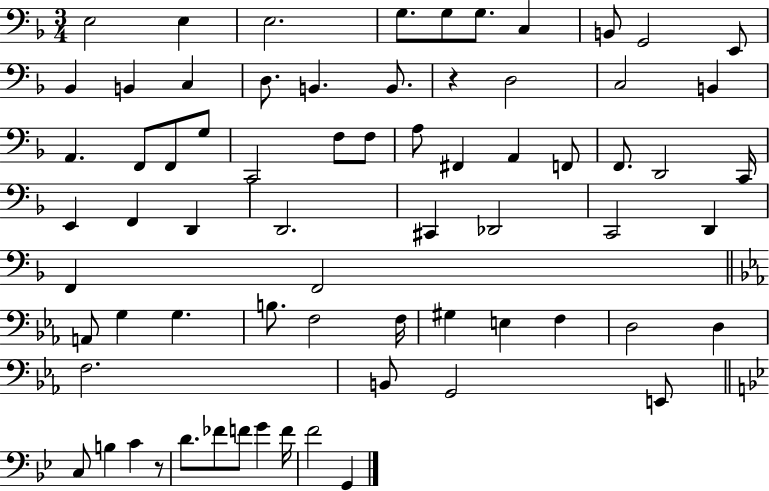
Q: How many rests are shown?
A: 2